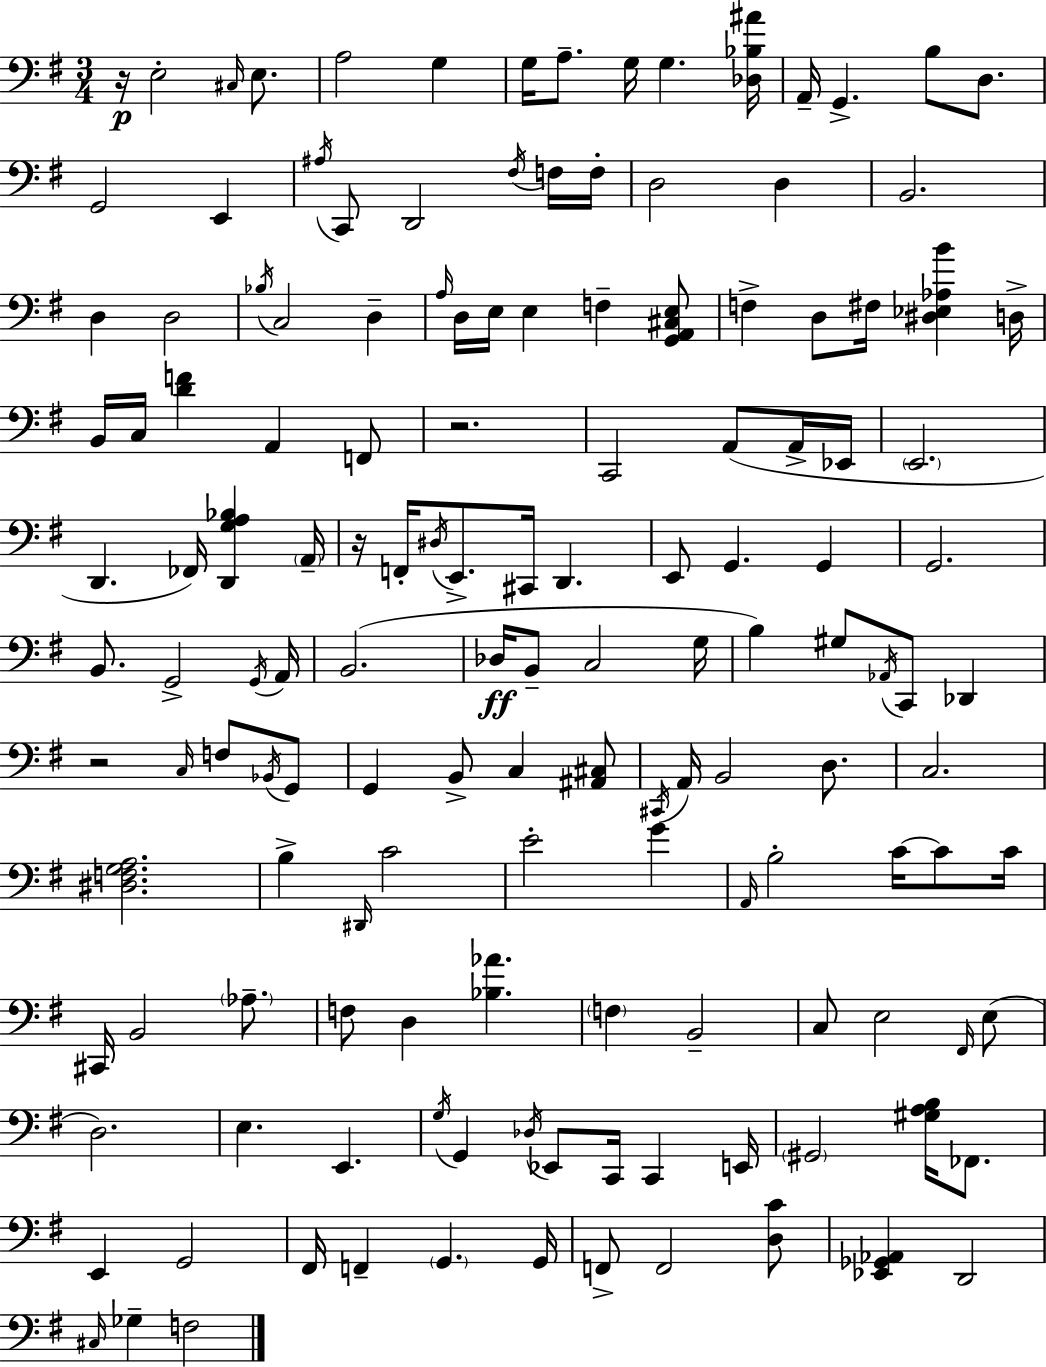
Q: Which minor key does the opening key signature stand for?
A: E minor